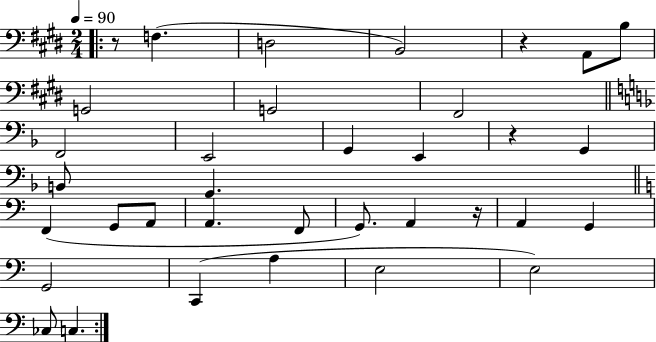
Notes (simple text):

R/e F3/q. D3/h B2/h R/q A2/e B3/e G2/h G2/h F#2/h F2/h E2/h G2/q E2/q R/q G2/q B2/e G2/q. F2/q G2/e A2/e A2/q. F2/e G2/e. A2/q R/s A2/q G2/q G2/h C2/q A3/q E3/h E3/h Cb3/e C3/q.